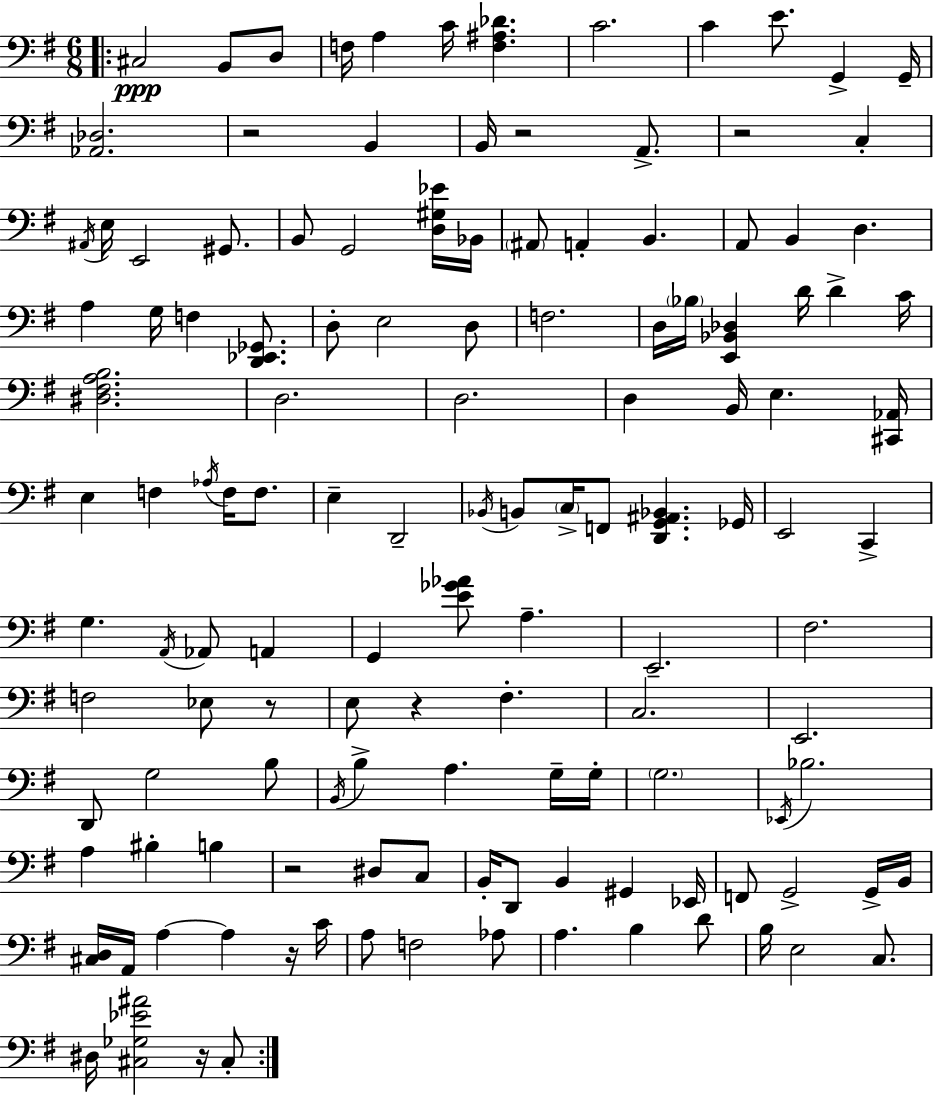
{
  \clef bass
  \numericTimeSignature
  \time 6/8
  \key e \minor
  \repeat volta 2 { \bar ".|:" cis2\ppp b,8 d8 | f16 a4 c'16 <f ais des'>4. | c'2. | c'4 e'8. g,4-> g,16-- | \break <aes, des>2. | r2 b,4 | b,16 r2 a,8.-> | r2 c4-. | \break \acciaccatura { ais,16 } e16 e,2 gis,8. | b,8 g,2 <d gis ees'>16 bes,16 | \parenthesize ais,8 a,4-. b,4. | a,8 b,4 d4. | \break a4 g16 f4 <d, ees, ges,>8. | d8-. e2 d8 | f2. | d16 \parenthesize bes16 <e, bes, des>4 d'16 d'4-> c'16 | \break <dis fis a b>2. | d2. | d2. | d4 b,16 e4. <cis, aes,>16 | \break e4 f4 \acciaccatura { aes16 } f16 f8. | e4-- d,2-- | \acciaccatura { bes,16 } b,8 \parenthesize c16-> f,8 <d, g, ais, bes,>4. ges,16 | e,2 c,4-> | \break g4. \acciaccatura { a,16 } aes,8 a,4 | g,4 <e' ges' aes'>8 a4.-- | e,2.-- | fis2. | \break f2 ees8 r8 | e8 r4 fis4.-. | c2. | e,2. | \break d,8 g2 b8 | \acciaccatura { b,16 } b4-> a4. g16-- g16-. | \parenthesize g2. | \acciaccatura { ees,16 } bes2. | \break a4 bis4-. b4 | r2 dis8 c8 | b,16-. d,8 b,4 gis,4 ees,16 | f,8 g,2-> g,16-> b,16 | \break <cis d>16 a,16 a4~ a4 r16 c'16 | a8 f2 aes8 | a4. b4 d'8 | b16 e2 c8. | \break dis16 <cis ges ees' ais'>2 r16 cis8-. | }
}